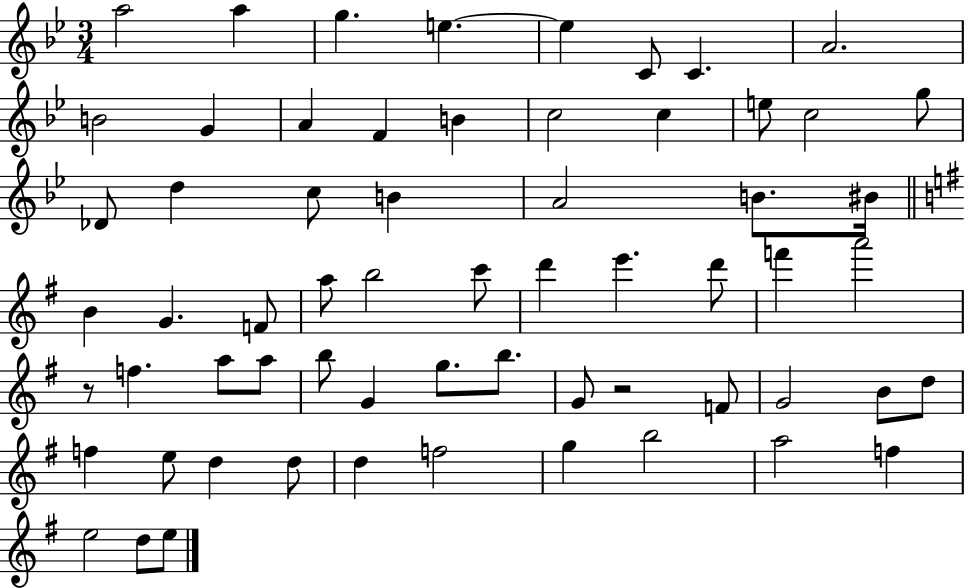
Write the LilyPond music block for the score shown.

{
  \clef treble
  \numericTimeSignature
  \time 3/4
  \key bes \major
  a''2 a''4 | g''4. e''4.~ | e''4 c'8 c'4. | a'2. | \break b'2 g'4 | a'4 f'4 b'4 | c''2 c''4 | e''8 c''2 g''8 | \break des'8 d''4 c''8 b'4 | a'2 b'8. bis'16 | \bar "||" \break \key g \major b'4 g'4. f'8 | a''8 b''2 c'''8 | d'''4 e'''4. d'''8 | f'''4 a'''2 | \break r8 f''4. a''8 a''8 | b''8 g'4 g''8. b''8. | g'8 r2 f'8 | g'2 b'8 d''8 | \break f''4 e''8 d''4 d''8 | d''4 f''2 | g''4 b''2 | a''2 f''4 | \break e''2 d''8 e''8 | \bar "|."
}